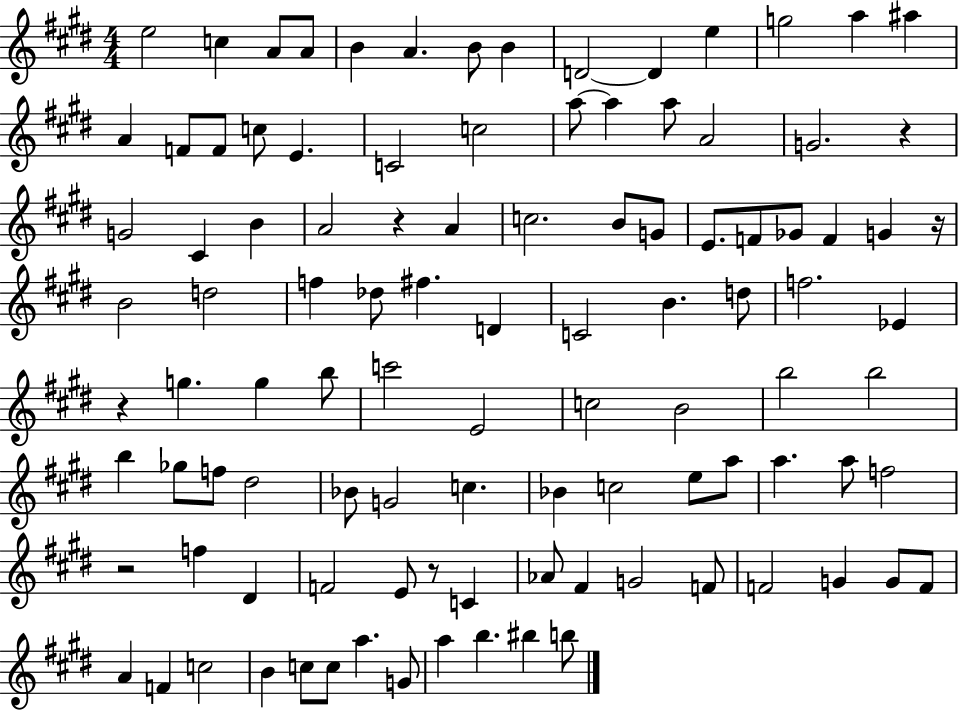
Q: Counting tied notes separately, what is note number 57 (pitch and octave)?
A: B4